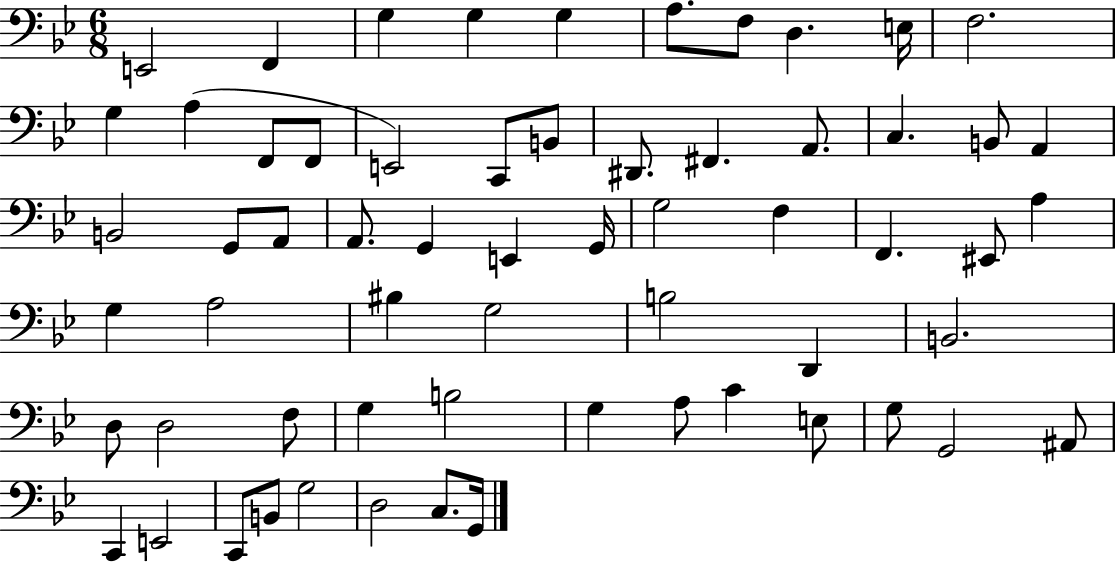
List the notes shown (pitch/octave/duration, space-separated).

E2/h F2/q G3/q G3/q G3/q A3/e. F3/e D3/q. E3/s F3/h. G3/q A3/q F2/e F2/e E2/h C2/e B2/e D#2/e. F#2/q. A2/e. C3/q. B2/e A2/q B2/h G2/e A2/e A2/e. G2/q E2/q G2/s G3/h F3/q F2/q. E#2/e A3/q G3/q A3/h B#3/q G3/h B3/h D2/q B2/h. D3/e D3/h F3/e G3/q B3/h G3/q A3/e C4/q E3/e G3/e G2/h A#2/e C2/q E2/h C2/e B2/e G3/h D3/h C3/e. G2/s